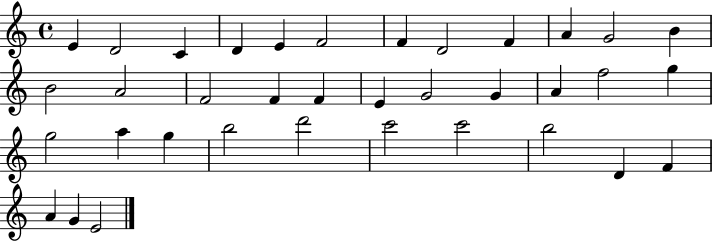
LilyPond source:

{
  \clef treble
  \time 4/4
  \defaultTimeSignature
  \key c \major
  e'4 d'2 c'4 | d'4 e'4 f'2 | f'4 d'2 f'4 | a'4 g'2 b'4 | \break b'2 a'2 | f'2 f'4 f'4 | e'4 g'2 g'4 | a'4 f''2 g''4 | \break g''2 a''4 g''4 | b''2 d'''2 | c'''2 c'''2 | b''2 d'4 f'4 | \break a'4 g'4 e'2 | \bar "|."
}